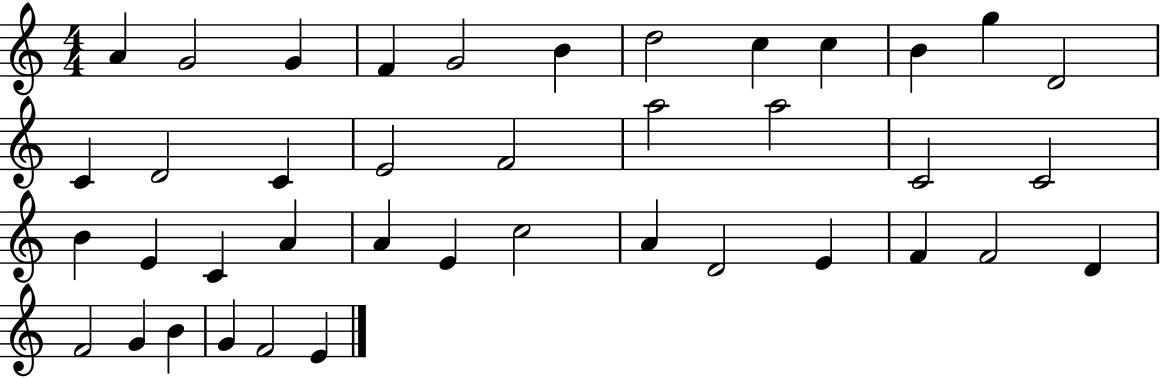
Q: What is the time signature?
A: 4/4